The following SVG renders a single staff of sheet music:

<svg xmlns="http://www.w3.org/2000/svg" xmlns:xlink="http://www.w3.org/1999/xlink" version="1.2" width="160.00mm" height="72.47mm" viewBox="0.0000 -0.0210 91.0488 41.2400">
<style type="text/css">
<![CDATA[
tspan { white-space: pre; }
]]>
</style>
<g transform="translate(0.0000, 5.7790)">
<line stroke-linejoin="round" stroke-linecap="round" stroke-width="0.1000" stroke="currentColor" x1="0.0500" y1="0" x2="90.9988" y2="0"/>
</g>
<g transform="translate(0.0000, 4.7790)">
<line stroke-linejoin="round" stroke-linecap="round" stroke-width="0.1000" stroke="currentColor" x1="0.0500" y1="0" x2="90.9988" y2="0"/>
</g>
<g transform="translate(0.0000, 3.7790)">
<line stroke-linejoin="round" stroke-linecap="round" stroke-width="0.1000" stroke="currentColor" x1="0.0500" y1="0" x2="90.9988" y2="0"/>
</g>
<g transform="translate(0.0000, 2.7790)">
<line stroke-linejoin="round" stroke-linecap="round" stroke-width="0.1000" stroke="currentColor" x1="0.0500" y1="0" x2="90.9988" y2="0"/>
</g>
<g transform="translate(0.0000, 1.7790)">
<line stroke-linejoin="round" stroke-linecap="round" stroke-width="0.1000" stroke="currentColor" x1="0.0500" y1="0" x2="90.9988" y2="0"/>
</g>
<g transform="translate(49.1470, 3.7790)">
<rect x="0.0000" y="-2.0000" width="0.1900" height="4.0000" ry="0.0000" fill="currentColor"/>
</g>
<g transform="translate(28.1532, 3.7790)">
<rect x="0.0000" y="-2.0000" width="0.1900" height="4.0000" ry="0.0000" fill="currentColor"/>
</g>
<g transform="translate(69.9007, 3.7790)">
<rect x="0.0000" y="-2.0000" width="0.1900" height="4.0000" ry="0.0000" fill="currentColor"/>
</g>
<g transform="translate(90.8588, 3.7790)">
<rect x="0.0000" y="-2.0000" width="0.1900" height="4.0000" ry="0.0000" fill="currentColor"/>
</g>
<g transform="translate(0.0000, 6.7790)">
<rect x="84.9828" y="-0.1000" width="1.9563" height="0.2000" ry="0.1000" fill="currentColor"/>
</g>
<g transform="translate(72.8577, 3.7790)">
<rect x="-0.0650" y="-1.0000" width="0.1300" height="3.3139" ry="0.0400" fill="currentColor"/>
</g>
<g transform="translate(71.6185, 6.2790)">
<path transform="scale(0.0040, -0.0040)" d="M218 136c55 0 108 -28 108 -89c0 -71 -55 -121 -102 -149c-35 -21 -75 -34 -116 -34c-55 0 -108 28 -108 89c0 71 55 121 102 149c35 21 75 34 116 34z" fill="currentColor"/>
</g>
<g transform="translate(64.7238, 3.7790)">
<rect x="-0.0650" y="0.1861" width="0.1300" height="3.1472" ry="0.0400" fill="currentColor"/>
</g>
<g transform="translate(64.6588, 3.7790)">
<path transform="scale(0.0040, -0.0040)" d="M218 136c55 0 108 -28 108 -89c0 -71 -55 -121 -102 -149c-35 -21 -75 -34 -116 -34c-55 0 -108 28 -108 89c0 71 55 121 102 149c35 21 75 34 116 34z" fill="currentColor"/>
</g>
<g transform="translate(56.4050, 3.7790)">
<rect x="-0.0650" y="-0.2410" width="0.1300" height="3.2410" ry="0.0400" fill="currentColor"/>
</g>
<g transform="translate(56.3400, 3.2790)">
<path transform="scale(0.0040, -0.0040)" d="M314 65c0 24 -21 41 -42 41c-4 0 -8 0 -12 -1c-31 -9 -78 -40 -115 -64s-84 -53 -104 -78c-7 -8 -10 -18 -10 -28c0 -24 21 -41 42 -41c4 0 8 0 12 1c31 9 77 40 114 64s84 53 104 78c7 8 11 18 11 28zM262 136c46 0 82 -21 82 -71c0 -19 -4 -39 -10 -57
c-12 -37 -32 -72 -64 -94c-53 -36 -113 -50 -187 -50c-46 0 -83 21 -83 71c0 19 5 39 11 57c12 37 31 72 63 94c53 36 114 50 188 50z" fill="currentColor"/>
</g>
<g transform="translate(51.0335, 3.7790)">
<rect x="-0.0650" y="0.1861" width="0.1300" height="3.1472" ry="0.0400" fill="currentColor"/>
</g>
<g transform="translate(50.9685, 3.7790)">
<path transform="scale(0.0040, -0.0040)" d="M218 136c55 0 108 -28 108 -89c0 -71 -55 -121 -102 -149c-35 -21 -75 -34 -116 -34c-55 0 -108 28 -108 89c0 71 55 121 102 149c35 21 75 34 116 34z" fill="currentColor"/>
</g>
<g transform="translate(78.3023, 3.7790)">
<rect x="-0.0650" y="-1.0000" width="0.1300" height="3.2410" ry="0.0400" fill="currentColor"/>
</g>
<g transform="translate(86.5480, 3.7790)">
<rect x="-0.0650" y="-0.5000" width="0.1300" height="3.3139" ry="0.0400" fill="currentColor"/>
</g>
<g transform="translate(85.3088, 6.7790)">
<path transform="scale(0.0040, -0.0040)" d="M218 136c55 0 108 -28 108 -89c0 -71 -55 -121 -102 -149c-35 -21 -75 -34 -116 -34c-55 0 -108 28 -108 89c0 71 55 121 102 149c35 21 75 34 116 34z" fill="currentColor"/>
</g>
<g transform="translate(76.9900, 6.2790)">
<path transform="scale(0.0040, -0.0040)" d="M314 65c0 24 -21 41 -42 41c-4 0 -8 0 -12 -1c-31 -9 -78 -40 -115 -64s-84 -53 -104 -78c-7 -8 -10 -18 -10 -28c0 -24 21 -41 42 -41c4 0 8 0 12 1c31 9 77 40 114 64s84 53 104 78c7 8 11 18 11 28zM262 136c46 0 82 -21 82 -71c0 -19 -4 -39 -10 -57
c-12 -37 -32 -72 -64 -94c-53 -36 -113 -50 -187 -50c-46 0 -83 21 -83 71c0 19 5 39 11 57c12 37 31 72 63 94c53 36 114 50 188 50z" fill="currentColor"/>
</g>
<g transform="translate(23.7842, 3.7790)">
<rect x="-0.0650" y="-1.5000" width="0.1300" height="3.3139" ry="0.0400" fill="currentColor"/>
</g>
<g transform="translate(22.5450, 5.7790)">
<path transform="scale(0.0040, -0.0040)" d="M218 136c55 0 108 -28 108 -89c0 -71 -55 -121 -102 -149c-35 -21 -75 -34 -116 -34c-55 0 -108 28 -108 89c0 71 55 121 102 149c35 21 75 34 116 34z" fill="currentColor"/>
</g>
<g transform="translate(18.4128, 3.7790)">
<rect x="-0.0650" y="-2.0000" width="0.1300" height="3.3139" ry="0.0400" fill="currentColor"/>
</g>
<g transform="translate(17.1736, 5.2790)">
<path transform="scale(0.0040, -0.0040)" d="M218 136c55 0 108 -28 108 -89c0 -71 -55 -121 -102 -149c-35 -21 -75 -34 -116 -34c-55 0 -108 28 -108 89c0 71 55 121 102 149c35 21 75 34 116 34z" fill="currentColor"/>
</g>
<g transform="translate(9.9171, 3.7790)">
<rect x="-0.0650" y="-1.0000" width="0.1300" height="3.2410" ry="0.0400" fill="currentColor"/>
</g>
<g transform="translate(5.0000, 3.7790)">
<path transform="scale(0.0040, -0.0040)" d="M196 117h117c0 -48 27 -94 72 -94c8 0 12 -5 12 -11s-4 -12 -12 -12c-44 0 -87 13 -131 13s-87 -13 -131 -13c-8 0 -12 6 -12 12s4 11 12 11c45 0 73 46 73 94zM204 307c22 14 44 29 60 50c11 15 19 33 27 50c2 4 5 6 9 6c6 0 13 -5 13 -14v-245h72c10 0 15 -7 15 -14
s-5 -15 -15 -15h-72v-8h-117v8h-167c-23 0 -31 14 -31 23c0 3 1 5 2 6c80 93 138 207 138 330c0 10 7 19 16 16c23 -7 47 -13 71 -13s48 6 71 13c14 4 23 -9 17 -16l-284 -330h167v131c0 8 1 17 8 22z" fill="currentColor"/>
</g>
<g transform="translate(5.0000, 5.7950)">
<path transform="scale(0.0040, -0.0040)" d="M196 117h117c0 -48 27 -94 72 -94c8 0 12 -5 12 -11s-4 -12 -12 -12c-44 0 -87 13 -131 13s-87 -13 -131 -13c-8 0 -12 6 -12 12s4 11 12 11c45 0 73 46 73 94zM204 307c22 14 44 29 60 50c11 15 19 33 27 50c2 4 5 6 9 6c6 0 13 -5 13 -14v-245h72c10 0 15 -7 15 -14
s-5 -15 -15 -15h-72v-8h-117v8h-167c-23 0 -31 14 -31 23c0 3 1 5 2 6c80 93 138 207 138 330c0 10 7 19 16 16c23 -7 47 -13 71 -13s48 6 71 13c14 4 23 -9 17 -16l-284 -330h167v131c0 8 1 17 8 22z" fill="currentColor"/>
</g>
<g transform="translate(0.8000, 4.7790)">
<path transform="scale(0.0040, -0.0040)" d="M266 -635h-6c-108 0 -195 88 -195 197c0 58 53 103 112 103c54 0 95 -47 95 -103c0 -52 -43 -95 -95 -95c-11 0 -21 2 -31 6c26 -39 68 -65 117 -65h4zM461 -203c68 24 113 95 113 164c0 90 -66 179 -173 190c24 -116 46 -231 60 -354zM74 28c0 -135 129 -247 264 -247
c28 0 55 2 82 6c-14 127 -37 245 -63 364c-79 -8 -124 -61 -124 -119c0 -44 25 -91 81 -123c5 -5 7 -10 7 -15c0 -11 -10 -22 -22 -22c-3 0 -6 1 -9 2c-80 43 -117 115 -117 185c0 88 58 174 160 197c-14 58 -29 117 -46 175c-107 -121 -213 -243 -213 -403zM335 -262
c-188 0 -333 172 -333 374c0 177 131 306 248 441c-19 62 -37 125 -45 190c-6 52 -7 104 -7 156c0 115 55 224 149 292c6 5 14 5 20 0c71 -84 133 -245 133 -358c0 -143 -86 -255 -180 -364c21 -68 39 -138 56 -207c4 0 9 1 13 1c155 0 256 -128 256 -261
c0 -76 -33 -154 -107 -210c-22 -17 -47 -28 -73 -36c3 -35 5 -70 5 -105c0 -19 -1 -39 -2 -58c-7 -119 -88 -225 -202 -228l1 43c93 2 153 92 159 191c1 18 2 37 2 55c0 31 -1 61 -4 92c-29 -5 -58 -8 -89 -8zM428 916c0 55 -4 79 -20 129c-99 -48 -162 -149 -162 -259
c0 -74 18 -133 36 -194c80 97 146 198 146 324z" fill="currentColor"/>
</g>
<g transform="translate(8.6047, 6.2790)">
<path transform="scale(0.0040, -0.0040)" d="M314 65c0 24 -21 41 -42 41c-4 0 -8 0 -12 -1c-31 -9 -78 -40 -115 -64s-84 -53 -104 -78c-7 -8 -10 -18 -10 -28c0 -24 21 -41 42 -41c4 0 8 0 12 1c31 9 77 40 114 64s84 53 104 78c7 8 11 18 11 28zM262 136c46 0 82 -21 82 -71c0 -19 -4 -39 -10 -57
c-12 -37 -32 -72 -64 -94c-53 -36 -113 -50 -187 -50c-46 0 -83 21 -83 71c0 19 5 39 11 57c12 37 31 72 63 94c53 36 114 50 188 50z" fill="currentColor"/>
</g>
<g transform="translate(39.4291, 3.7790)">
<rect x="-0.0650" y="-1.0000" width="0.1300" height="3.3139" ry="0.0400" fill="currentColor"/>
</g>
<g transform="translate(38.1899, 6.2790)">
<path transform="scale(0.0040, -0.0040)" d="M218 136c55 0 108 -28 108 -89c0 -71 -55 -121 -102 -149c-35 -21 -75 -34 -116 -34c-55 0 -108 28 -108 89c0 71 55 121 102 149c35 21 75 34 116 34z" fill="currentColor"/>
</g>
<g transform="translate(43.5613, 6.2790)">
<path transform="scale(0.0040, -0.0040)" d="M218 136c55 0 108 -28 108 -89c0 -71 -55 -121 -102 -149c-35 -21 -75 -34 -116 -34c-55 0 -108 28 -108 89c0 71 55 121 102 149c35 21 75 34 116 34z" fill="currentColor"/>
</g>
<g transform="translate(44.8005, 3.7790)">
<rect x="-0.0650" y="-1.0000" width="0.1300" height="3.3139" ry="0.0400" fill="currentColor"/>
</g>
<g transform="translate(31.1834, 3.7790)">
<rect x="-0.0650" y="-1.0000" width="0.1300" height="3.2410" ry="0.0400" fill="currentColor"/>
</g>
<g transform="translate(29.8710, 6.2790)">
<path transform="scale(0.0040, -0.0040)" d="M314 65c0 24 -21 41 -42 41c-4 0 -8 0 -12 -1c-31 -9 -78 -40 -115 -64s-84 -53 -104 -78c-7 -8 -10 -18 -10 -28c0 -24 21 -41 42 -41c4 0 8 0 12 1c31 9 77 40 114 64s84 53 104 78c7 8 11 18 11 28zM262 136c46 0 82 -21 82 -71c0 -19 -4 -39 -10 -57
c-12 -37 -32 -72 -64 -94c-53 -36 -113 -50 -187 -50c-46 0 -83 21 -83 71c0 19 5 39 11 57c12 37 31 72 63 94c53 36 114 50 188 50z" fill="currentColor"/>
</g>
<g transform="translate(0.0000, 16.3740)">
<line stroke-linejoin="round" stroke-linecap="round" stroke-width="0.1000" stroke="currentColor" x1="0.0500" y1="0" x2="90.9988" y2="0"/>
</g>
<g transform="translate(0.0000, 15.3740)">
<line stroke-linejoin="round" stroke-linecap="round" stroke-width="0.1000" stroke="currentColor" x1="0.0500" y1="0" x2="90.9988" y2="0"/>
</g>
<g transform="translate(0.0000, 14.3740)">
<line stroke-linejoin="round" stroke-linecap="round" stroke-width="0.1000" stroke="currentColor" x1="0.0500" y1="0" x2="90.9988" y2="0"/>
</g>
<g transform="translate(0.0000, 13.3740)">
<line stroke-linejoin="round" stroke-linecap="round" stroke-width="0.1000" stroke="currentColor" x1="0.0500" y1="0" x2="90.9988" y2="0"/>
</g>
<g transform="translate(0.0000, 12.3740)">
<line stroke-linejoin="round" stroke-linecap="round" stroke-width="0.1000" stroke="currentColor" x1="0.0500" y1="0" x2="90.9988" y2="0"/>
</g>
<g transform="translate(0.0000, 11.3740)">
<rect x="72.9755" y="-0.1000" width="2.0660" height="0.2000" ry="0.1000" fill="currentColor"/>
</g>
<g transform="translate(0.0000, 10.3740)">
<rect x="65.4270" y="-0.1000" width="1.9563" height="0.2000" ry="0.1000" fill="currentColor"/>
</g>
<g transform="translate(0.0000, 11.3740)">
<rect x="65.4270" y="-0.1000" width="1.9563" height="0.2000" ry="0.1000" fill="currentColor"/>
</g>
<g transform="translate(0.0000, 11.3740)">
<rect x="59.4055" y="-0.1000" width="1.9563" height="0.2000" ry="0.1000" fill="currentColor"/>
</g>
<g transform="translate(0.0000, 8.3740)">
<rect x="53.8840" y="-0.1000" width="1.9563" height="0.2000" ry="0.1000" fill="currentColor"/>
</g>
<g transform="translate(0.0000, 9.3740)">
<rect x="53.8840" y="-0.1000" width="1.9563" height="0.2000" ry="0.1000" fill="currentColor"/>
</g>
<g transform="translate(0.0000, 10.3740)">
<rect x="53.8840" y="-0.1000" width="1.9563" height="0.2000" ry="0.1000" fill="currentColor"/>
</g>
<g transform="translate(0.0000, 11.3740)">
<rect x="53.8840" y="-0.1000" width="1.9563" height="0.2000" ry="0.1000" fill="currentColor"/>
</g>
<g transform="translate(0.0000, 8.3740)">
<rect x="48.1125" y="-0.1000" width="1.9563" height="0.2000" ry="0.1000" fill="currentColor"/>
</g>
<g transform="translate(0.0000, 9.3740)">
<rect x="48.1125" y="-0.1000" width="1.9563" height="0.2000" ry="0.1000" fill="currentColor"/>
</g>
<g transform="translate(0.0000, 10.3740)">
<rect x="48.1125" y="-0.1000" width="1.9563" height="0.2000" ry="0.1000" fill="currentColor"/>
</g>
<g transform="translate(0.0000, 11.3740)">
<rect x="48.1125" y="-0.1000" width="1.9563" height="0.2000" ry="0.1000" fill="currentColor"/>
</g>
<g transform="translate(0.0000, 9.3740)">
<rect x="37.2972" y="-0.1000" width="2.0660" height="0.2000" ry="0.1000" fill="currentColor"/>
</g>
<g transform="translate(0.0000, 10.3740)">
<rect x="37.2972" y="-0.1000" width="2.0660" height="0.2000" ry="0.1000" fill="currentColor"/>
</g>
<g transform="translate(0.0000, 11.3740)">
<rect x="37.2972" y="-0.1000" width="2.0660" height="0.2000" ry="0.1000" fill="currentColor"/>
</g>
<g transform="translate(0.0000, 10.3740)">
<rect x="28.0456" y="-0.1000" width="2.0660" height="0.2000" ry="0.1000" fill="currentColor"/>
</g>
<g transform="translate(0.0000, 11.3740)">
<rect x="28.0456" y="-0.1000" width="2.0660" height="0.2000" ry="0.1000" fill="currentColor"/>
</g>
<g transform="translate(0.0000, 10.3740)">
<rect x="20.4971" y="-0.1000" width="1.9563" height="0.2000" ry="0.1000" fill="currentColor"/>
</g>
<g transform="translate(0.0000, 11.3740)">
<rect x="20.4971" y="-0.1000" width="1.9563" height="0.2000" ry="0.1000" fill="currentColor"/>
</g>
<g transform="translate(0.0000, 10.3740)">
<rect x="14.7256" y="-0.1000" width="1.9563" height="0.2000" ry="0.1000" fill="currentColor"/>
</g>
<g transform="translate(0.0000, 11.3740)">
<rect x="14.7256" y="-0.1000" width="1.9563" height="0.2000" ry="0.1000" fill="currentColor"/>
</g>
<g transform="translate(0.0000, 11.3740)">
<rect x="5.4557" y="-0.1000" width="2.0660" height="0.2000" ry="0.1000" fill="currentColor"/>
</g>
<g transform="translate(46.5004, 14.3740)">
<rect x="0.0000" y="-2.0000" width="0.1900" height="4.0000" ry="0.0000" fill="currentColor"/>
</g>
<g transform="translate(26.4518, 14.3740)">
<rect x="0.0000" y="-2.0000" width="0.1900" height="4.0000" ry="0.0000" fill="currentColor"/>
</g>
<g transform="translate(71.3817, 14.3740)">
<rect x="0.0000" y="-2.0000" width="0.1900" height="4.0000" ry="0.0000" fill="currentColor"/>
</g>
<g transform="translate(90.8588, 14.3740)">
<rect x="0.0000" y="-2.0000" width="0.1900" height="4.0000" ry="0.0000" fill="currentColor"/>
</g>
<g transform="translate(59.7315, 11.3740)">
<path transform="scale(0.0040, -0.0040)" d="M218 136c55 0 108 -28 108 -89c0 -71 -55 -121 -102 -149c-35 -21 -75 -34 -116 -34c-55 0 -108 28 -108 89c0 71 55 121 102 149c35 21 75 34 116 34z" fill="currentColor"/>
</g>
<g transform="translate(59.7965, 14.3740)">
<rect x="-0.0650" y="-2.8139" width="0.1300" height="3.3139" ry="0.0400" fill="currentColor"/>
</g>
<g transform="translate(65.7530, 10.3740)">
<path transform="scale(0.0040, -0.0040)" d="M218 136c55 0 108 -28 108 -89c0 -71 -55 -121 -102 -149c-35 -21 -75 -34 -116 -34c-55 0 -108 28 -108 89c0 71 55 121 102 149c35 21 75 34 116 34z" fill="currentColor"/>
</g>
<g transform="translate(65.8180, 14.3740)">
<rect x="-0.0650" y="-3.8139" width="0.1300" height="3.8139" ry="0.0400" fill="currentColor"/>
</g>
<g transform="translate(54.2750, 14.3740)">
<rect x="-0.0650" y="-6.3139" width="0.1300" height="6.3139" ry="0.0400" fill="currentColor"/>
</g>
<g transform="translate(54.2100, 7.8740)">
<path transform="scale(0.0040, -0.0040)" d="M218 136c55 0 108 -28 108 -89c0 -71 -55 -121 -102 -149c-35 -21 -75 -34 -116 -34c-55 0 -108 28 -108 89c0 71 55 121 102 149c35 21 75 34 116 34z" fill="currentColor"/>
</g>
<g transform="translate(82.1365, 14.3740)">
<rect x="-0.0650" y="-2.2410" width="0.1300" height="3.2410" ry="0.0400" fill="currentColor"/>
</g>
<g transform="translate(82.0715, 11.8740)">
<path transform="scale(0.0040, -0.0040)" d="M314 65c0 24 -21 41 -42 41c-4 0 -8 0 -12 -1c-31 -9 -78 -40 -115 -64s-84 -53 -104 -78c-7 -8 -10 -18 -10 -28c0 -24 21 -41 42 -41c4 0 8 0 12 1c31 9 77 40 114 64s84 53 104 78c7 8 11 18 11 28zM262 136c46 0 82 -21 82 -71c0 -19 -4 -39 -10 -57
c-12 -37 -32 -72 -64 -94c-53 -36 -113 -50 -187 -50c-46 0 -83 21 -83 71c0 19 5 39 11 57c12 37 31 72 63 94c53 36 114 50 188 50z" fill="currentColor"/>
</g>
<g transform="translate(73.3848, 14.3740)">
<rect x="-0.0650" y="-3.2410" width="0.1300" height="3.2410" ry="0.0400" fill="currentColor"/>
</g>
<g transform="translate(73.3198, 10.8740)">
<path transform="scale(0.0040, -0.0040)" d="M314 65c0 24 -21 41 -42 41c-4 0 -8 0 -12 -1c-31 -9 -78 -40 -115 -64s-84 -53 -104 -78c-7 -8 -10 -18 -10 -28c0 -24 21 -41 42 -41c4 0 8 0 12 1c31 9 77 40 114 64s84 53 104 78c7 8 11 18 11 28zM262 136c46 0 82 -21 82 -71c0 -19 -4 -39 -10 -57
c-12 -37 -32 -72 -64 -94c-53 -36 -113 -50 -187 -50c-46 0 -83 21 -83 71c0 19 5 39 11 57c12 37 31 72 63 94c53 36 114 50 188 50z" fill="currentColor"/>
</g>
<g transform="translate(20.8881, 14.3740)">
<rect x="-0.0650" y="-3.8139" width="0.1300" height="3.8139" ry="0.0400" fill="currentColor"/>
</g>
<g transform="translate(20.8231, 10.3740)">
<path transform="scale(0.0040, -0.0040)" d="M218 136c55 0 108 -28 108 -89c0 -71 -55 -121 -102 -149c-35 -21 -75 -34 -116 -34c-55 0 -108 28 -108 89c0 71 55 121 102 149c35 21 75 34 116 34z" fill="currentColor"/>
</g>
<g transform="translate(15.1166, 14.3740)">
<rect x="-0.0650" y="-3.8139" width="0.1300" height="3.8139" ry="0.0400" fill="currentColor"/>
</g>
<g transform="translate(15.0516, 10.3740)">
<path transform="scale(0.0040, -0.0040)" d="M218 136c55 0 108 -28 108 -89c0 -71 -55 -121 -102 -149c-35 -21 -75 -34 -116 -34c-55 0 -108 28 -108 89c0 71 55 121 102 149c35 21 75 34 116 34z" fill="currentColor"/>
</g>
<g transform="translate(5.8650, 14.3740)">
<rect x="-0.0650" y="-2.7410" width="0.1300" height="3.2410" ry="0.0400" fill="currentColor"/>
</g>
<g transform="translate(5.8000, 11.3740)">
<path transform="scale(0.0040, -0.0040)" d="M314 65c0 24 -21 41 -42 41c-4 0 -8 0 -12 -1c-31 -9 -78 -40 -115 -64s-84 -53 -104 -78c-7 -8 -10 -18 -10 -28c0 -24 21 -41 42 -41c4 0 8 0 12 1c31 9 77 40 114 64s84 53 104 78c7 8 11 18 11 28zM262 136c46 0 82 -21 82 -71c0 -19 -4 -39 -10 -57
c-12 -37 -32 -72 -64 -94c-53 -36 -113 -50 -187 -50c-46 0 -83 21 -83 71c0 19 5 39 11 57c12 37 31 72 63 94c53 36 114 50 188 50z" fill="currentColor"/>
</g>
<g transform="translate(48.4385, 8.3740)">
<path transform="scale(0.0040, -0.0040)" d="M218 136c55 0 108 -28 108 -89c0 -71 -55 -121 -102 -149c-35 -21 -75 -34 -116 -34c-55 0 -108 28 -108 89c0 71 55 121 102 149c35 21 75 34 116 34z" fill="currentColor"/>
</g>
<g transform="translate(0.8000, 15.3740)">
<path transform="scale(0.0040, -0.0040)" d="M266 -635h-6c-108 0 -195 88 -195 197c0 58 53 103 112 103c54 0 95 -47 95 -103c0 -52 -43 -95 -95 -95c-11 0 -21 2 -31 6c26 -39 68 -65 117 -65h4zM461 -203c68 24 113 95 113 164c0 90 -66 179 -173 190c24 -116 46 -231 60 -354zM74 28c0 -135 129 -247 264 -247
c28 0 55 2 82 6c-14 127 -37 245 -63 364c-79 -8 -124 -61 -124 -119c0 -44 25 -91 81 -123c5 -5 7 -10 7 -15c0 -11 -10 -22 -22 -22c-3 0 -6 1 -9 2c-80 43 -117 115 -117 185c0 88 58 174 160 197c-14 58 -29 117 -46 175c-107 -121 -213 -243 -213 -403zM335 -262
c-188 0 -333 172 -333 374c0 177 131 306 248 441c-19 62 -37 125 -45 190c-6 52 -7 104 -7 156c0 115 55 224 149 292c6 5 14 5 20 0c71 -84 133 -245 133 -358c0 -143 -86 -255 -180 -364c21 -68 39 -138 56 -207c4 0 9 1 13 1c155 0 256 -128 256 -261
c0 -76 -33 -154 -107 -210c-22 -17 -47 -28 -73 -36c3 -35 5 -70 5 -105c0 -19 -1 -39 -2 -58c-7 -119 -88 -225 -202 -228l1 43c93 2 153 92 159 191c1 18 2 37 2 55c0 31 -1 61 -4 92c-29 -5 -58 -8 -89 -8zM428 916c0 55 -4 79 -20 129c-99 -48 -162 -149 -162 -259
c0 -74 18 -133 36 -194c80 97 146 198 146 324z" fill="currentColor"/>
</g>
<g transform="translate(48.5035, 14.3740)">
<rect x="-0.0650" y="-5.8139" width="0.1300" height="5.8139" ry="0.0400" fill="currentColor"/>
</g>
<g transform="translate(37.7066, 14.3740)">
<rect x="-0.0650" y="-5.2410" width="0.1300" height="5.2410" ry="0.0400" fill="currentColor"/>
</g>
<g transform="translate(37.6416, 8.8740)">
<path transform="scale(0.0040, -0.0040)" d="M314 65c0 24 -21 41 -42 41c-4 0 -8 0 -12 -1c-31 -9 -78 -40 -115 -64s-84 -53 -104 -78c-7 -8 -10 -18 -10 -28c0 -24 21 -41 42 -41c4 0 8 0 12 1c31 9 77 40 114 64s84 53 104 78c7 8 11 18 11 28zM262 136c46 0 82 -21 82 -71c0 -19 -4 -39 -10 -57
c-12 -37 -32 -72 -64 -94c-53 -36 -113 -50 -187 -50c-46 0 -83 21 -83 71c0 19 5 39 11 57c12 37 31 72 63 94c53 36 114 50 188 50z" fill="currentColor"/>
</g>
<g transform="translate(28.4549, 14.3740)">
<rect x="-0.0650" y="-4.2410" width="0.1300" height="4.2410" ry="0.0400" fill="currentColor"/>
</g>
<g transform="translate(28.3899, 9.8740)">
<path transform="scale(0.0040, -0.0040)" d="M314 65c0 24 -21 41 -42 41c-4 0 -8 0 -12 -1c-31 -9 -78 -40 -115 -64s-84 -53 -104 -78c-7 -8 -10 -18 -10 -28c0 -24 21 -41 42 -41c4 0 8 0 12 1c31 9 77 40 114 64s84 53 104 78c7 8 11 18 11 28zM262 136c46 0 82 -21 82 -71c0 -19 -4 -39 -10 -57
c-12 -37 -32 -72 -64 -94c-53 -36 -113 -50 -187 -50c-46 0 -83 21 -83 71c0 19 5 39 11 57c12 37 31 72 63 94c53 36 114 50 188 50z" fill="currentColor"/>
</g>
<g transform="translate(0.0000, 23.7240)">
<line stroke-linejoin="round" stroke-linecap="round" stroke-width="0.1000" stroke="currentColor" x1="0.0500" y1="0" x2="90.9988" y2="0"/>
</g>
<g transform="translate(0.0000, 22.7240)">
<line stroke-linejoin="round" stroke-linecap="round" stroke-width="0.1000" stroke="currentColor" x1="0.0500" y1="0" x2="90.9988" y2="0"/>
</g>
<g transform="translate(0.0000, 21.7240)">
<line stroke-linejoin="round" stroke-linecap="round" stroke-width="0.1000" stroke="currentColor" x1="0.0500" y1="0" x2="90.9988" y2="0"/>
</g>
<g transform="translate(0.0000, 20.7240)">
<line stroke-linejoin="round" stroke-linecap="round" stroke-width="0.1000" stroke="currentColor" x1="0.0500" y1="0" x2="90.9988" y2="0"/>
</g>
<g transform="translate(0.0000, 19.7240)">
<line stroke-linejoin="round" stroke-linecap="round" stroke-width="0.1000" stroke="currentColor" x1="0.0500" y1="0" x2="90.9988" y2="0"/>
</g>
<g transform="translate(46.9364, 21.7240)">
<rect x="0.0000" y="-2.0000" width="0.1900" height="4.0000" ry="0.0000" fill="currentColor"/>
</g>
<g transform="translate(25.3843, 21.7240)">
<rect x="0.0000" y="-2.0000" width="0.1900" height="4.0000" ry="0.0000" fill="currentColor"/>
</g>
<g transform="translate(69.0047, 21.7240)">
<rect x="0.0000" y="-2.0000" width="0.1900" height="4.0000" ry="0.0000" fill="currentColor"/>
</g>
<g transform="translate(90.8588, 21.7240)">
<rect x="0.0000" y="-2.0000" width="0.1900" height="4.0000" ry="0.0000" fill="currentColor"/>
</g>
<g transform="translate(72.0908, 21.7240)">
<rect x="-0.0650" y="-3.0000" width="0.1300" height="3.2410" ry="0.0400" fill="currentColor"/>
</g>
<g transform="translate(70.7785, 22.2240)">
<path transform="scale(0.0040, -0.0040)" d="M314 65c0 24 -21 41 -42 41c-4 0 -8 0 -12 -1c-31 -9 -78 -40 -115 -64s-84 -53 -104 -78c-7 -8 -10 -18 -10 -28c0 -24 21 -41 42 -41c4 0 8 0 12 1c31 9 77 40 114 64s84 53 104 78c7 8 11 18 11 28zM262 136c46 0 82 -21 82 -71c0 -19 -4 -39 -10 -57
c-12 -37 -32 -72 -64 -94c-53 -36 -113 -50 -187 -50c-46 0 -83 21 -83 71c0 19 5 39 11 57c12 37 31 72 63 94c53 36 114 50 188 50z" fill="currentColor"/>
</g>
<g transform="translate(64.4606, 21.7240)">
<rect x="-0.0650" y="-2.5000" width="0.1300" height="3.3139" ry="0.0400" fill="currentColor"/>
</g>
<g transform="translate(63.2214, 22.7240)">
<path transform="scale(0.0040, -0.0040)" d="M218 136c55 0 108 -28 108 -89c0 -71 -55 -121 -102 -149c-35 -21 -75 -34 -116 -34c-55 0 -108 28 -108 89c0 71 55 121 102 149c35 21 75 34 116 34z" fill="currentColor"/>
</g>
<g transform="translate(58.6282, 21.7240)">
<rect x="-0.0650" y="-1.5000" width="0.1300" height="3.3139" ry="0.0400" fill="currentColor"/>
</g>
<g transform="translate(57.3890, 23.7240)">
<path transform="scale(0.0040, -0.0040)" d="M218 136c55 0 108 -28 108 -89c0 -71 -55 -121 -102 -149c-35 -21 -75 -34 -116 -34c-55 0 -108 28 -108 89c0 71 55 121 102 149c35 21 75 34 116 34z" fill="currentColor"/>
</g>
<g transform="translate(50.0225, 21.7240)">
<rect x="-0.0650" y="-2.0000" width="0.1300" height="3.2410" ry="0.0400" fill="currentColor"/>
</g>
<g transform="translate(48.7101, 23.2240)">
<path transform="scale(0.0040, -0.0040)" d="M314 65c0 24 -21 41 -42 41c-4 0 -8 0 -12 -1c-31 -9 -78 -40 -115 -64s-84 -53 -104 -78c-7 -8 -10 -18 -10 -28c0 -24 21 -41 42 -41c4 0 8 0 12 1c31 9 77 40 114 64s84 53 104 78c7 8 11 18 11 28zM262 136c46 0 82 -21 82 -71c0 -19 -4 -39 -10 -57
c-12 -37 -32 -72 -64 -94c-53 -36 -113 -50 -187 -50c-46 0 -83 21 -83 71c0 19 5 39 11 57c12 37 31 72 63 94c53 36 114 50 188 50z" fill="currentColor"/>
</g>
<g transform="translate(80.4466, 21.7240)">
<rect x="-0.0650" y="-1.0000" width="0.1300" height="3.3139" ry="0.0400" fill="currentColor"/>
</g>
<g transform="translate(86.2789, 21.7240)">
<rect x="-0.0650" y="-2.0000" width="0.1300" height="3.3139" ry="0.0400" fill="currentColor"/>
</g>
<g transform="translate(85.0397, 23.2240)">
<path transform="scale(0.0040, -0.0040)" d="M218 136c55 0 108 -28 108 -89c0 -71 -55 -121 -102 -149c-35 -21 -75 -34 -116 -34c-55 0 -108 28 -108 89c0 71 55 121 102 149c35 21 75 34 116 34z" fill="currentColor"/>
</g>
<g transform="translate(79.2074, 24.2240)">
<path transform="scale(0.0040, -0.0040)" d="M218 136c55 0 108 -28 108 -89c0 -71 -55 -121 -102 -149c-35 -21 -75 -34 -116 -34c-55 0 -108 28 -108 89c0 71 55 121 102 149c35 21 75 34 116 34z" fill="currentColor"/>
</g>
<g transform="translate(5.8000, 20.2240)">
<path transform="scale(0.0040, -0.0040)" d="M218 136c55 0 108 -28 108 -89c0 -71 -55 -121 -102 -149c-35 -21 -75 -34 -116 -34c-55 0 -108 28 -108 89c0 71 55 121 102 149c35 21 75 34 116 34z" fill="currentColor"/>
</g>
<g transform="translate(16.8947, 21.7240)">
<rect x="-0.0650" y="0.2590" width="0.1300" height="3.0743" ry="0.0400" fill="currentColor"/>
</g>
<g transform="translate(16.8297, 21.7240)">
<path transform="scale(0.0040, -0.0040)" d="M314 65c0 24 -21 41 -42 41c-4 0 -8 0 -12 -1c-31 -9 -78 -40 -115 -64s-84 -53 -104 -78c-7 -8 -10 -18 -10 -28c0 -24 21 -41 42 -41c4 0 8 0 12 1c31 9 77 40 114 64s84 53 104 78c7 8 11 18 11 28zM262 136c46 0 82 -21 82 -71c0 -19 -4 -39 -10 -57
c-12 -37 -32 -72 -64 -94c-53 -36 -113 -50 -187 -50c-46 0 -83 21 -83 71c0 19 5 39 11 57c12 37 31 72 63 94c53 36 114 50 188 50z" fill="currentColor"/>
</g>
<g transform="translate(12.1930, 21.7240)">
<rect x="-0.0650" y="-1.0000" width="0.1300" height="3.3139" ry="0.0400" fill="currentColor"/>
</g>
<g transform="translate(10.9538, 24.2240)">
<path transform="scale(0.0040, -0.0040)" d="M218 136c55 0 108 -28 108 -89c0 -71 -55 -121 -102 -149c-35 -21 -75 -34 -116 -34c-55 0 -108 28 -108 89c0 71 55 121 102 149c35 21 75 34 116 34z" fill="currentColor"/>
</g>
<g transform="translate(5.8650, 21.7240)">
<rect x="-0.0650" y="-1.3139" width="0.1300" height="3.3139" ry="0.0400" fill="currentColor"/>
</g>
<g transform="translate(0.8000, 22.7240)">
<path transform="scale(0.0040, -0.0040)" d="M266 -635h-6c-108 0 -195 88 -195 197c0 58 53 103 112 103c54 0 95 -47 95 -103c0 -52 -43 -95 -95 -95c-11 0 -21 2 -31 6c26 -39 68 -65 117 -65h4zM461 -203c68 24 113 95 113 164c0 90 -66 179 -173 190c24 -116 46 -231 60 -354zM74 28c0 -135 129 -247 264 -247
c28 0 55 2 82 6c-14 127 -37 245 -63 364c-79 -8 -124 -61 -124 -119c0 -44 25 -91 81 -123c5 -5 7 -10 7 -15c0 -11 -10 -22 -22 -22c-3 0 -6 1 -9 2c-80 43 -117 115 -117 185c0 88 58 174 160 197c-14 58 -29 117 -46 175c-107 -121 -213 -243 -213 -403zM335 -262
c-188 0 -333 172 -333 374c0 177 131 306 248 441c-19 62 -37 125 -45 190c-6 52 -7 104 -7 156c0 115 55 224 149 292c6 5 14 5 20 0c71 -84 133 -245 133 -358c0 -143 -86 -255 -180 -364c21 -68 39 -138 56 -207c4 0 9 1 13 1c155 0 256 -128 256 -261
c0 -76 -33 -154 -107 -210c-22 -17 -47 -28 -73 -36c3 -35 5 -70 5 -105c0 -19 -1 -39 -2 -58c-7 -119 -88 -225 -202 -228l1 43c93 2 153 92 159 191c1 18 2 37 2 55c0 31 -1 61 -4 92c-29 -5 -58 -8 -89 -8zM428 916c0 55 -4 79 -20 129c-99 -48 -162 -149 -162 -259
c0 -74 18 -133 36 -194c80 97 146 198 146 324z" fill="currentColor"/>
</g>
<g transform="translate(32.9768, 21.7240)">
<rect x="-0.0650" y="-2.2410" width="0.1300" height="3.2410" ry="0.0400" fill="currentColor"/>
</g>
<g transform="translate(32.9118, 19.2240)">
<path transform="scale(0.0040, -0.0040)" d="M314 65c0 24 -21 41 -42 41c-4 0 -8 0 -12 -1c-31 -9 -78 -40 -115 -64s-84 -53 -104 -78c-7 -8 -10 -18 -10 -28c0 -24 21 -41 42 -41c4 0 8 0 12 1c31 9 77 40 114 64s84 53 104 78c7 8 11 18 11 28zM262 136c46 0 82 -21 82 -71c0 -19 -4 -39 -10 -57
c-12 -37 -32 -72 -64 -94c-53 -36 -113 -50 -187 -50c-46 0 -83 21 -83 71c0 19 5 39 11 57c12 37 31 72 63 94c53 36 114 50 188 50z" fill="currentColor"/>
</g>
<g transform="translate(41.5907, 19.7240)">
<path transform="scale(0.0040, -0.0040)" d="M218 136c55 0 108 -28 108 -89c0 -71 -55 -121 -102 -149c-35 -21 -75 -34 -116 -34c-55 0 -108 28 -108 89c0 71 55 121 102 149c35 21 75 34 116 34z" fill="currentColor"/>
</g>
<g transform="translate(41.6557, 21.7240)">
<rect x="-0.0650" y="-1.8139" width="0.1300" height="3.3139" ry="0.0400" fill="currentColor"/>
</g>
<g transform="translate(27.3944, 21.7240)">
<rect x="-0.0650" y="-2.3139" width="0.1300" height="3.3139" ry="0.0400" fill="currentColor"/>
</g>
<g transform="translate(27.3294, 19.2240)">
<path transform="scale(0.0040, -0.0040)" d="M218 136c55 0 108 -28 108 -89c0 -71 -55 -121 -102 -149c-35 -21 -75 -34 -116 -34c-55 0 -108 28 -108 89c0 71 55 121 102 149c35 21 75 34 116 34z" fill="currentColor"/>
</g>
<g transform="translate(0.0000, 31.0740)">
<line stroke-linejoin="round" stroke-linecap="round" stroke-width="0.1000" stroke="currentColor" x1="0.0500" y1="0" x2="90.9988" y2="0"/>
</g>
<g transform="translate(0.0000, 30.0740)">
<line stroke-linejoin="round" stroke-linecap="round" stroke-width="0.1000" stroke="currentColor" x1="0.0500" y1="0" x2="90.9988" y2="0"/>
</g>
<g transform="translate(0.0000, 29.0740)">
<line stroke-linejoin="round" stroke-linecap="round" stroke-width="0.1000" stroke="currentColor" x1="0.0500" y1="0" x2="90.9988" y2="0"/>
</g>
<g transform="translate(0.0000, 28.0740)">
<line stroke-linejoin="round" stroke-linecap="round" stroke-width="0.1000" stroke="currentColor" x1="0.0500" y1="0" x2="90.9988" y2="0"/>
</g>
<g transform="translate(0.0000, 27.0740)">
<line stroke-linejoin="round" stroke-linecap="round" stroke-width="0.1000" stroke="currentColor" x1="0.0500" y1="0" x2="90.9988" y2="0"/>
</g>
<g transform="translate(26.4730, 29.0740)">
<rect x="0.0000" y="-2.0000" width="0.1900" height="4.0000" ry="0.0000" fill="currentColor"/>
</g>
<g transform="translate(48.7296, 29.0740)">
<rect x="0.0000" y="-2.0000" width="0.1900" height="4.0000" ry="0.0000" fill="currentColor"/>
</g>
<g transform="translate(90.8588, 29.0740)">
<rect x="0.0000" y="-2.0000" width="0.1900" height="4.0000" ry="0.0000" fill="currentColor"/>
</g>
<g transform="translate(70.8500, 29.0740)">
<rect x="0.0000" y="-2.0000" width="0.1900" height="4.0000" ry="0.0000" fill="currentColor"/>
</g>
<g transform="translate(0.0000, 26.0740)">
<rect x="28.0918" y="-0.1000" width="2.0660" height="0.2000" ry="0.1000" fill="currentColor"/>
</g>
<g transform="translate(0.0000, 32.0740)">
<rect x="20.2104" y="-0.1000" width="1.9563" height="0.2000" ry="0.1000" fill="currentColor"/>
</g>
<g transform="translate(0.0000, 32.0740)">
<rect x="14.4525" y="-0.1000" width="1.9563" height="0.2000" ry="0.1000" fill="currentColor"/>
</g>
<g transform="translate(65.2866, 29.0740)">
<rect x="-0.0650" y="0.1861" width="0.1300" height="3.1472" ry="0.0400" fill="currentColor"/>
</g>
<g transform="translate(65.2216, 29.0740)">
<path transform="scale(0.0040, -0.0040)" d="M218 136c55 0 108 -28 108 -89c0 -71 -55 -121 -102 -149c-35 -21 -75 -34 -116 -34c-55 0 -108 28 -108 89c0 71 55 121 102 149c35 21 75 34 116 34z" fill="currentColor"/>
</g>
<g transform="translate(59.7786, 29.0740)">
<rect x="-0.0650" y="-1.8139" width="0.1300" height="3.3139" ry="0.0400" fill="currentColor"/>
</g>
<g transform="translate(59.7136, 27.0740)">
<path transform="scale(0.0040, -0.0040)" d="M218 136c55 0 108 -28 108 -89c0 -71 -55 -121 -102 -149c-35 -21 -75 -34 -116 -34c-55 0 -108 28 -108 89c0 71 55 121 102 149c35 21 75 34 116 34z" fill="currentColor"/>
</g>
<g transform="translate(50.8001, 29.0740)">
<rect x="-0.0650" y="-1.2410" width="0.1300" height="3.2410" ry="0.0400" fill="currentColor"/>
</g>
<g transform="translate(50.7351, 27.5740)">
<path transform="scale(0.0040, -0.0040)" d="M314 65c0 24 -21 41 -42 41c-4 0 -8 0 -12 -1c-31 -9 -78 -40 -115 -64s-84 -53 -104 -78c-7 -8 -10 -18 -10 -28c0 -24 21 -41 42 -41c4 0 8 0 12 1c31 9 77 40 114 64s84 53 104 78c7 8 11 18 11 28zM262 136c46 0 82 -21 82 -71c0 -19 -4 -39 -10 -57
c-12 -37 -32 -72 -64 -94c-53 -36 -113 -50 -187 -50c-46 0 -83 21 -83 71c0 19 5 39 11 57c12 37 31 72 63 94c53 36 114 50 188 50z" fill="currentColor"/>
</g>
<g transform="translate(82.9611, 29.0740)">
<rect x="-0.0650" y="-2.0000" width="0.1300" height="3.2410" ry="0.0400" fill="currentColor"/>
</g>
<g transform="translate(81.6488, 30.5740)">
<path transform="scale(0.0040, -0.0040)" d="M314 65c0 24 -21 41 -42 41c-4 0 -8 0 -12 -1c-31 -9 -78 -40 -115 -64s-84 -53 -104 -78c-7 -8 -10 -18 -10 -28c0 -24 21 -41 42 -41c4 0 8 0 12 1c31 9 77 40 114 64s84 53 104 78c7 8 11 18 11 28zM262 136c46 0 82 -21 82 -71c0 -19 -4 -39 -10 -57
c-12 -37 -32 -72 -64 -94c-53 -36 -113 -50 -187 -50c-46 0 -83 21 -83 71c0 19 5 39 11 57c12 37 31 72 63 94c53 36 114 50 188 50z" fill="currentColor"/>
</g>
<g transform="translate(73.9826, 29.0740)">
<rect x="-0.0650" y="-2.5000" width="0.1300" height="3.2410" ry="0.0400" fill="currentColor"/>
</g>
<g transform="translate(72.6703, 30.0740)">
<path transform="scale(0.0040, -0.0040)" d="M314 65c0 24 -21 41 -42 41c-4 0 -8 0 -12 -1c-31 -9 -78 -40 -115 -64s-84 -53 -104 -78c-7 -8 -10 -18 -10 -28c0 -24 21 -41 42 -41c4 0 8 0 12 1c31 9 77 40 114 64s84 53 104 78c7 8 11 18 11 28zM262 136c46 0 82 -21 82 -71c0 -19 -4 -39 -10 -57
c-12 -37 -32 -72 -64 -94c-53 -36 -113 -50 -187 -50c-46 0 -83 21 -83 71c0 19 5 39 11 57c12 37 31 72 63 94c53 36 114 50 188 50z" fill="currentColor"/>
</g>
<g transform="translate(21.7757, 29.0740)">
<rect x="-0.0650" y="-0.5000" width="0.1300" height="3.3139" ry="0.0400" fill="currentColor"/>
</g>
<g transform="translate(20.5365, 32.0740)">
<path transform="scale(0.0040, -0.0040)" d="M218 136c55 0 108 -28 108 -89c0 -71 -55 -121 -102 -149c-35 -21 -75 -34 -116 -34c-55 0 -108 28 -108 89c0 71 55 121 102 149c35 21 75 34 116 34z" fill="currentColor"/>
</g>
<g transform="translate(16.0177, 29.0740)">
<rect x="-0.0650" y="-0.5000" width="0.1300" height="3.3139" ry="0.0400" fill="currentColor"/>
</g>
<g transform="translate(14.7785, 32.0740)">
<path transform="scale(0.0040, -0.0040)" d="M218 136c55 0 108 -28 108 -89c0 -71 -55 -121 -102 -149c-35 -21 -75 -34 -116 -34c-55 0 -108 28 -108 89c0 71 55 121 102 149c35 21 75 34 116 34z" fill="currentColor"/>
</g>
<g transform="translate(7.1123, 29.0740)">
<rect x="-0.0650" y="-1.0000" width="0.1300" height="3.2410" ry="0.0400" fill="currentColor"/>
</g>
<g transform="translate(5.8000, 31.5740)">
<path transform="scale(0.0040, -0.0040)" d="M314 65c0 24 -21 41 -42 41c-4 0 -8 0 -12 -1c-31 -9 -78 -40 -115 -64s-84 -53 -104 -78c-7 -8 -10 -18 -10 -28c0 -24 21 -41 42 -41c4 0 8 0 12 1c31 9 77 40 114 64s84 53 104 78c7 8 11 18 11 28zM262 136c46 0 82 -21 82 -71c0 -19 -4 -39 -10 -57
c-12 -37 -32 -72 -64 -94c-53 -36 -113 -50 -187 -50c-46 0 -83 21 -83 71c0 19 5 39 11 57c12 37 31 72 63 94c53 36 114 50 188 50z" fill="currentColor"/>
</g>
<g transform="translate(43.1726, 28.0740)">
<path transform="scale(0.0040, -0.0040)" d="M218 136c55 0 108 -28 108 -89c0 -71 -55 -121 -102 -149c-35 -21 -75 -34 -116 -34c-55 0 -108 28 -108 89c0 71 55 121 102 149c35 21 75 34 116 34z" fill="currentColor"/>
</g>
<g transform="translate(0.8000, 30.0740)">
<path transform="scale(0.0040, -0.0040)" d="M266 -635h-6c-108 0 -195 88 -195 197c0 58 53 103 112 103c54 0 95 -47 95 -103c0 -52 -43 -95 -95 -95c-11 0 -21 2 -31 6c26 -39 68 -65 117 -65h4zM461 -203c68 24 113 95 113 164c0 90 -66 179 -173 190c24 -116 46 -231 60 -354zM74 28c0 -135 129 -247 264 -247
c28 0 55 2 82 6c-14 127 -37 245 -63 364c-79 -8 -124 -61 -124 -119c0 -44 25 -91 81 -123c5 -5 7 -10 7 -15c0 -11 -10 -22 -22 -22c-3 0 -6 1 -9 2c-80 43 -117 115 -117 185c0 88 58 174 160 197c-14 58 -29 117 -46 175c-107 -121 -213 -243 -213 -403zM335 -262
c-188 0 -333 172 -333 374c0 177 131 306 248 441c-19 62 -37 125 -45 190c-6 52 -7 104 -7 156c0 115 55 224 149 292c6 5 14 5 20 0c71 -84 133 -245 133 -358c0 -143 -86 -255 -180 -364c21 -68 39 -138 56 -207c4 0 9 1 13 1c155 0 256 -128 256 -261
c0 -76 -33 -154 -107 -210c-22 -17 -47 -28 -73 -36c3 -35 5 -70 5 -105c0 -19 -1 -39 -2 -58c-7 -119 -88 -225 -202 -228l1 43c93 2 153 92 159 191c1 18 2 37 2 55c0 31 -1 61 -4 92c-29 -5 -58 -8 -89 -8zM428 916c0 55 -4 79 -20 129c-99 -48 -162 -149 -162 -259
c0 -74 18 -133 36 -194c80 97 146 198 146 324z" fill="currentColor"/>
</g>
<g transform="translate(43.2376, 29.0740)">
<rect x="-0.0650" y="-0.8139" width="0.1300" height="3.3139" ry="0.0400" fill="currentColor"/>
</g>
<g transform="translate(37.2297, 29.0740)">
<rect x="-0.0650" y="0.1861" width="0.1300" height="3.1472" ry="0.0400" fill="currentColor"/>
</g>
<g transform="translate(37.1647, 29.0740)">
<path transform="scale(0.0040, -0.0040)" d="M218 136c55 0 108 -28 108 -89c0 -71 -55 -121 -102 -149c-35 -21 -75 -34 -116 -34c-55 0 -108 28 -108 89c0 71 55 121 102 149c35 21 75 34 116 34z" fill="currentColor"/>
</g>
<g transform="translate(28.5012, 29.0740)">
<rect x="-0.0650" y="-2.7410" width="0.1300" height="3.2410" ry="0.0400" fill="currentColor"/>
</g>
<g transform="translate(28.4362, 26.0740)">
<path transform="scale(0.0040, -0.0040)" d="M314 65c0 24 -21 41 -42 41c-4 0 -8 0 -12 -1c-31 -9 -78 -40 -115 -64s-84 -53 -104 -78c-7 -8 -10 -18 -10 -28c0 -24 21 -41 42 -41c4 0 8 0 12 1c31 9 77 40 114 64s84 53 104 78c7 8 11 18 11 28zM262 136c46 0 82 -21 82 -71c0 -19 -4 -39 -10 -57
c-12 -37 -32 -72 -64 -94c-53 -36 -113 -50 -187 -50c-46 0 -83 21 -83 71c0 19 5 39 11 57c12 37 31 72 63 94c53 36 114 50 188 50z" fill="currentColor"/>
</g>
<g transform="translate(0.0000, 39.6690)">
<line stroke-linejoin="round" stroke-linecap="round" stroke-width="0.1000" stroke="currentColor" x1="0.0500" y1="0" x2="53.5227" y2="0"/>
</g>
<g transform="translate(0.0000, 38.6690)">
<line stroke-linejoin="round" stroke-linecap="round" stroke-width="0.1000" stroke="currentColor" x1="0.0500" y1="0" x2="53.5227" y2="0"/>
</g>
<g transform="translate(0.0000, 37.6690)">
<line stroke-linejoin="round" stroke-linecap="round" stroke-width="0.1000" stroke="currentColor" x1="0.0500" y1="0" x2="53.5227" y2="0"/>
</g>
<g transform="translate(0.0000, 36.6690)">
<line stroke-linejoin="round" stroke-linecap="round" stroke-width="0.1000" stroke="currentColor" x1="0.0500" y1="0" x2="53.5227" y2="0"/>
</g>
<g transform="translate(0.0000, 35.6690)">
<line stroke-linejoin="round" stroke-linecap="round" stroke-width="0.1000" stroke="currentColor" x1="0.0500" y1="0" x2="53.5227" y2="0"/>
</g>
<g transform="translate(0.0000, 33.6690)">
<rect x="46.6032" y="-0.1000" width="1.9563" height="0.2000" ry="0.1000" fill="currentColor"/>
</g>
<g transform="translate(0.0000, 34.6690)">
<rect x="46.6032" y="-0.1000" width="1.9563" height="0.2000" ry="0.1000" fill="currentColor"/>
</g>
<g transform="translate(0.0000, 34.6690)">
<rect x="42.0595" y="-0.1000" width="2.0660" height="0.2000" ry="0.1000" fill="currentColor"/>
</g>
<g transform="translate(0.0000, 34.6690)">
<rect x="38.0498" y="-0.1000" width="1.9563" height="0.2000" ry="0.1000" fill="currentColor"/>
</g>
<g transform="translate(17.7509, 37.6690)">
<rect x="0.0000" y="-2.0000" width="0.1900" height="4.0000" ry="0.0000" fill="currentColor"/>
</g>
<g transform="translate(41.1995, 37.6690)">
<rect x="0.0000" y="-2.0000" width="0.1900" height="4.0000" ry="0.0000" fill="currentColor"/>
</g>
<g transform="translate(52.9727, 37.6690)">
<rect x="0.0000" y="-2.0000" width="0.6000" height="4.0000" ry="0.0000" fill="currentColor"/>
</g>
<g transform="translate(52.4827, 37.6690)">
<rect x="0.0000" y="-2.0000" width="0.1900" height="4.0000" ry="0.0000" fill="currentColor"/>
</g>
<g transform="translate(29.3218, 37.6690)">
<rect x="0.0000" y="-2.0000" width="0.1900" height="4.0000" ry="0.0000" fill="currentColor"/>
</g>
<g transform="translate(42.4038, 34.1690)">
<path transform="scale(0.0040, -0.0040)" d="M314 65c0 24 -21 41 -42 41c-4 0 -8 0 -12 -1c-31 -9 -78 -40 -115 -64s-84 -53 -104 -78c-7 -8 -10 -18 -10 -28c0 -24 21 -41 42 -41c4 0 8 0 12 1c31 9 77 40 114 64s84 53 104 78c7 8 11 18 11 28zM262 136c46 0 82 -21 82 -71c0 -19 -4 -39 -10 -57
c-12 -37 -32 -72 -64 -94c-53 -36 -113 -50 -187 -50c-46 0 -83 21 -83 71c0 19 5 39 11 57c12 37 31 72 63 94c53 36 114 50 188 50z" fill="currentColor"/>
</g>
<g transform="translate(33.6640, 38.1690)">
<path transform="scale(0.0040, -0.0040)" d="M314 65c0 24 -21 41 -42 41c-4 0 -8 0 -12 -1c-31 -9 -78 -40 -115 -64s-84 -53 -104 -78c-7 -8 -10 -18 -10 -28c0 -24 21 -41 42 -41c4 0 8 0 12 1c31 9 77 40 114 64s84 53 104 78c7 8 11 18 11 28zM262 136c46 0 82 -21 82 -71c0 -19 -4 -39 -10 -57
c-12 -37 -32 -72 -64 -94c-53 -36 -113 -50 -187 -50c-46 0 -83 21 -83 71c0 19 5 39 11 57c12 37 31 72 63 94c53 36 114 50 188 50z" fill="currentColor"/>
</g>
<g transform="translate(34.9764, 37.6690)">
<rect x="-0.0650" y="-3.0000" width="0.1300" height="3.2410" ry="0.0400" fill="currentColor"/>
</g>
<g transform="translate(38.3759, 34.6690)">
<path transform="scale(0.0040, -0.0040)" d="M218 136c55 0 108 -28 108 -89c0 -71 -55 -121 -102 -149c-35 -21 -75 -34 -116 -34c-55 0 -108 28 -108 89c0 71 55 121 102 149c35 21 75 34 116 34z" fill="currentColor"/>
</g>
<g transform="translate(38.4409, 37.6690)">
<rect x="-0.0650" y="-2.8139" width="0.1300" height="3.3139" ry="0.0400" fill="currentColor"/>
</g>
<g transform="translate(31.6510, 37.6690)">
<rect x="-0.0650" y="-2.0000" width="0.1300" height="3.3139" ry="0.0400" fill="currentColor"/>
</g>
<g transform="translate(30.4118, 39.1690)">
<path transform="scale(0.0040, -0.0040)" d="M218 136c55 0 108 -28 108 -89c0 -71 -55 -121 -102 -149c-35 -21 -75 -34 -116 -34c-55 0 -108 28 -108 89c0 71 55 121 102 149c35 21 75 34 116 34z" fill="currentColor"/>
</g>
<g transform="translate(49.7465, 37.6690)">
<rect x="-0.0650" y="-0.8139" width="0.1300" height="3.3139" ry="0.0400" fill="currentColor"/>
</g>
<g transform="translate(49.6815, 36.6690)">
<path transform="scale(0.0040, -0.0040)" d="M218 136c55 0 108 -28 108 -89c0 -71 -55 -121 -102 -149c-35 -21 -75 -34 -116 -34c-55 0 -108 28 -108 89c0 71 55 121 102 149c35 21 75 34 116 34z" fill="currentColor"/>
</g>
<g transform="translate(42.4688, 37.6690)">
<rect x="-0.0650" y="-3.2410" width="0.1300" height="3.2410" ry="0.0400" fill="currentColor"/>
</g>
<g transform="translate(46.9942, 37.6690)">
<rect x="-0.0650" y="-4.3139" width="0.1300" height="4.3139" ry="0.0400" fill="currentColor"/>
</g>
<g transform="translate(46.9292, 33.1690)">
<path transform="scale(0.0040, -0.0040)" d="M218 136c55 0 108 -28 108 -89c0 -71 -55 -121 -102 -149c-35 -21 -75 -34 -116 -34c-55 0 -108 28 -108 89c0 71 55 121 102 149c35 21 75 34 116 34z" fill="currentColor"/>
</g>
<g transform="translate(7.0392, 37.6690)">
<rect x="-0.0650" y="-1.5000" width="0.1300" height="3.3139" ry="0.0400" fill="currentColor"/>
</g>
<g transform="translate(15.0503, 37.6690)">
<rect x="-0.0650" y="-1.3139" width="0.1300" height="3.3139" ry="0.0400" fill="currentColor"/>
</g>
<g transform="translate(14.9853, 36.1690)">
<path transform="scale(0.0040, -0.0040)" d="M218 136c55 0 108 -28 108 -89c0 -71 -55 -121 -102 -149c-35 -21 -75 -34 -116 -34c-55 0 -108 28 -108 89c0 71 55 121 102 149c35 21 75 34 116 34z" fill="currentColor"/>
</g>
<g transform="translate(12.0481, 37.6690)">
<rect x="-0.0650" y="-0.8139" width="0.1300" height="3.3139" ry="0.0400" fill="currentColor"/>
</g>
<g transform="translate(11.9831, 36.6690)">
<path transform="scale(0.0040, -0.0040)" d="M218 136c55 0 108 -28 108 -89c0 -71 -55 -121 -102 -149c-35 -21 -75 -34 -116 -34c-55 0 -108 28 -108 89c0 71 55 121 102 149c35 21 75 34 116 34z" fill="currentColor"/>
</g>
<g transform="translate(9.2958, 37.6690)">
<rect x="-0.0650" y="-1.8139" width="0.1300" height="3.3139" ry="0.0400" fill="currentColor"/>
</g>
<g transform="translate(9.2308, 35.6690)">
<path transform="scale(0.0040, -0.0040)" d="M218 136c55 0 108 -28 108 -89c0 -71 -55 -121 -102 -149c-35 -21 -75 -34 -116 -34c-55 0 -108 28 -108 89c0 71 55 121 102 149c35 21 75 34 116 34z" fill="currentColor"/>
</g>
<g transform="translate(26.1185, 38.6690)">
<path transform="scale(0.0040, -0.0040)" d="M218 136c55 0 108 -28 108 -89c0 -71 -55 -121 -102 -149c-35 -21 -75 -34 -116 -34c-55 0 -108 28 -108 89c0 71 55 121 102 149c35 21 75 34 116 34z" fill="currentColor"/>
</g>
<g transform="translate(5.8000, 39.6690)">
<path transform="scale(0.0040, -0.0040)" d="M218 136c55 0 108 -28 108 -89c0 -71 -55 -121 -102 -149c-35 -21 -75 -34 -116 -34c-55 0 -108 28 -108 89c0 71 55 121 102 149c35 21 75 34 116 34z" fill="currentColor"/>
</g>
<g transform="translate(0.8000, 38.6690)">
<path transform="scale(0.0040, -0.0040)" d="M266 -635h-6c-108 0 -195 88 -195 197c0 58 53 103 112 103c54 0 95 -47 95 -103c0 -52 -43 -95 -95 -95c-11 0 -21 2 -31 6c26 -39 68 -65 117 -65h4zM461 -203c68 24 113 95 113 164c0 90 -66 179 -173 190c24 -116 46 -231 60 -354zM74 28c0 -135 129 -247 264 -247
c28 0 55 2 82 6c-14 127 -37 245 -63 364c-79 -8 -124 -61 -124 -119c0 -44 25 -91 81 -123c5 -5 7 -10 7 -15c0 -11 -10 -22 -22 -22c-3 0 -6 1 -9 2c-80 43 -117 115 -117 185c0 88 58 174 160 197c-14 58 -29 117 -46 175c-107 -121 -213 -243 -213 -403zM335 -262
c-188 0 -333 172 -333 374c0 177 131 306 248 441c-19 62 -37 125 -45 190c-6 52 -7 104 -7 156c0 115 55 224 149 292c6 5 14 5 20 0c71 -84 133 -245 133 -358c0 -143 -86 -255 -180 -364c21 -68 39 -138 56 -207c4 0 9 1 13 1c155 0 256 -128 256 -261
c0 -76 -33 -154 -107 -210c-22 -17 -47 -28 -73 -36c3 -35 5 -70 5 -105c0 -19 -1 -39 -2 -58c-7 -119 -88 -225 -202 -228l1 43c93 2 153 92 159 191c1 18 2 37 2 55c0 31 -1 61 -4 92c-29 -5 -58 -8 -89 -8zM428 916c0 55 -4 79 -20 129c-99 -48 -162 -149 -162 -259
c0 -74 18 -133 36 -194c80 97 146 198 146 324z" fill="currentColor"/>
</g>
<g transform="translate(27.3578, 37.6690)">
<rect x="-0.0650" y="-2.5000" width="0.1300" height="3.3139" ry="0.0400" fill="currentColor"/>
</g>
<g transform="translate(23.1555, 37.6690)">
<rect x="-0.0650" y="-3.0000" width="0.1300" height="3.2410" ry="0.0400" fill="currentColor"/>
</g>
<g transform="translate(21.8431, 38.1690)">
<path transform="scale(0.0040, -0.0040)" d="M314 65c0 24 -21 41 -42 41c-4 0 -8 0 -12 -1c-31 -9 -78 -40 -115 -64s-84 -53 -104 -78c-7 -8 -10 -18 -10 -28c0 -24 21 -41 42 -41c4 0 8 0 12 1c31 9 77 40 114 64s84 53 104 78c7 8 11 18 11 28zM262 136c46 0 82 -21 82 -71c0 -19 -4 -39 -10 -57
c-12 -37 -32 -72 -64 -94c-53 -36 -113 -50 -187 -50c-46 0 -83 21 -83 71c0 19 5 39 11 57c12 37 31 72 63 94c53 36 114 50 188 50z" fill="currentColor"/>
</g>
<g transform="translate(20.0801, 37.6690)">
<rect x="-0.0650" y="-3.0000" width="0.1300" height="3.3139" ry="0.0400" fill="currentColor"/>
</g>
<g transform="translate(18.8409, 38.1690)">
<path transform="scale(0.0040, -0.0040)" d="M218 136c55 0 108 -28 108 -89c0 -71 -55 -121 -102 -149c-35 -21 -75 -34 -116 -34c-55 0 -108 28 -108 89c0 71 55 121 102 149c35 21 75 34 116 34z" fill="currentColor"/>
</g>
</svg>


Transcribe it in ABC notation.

X:1
T:
M:4/4
L:1/8
K:C
D4 F2 E2 | D4 D2 D2 | B2 c4 B2 | D2 D4 C2 |
a4 c'2 c'2 | d'4 f'4 | g'2 a'2 a2 c'2 | b4 g4 |
e2 D2 B4 | g2 g4 f2 | F4 E2 G2 | A4 D2 F2 |
D4 C2 C2 | a4 B2 d2 | e4 f2 B2 | G4 F4 |
E2 f2 d2 e2 | A2 A4 G2 | F2 A4 a2 | b4 d'2 d2 |]